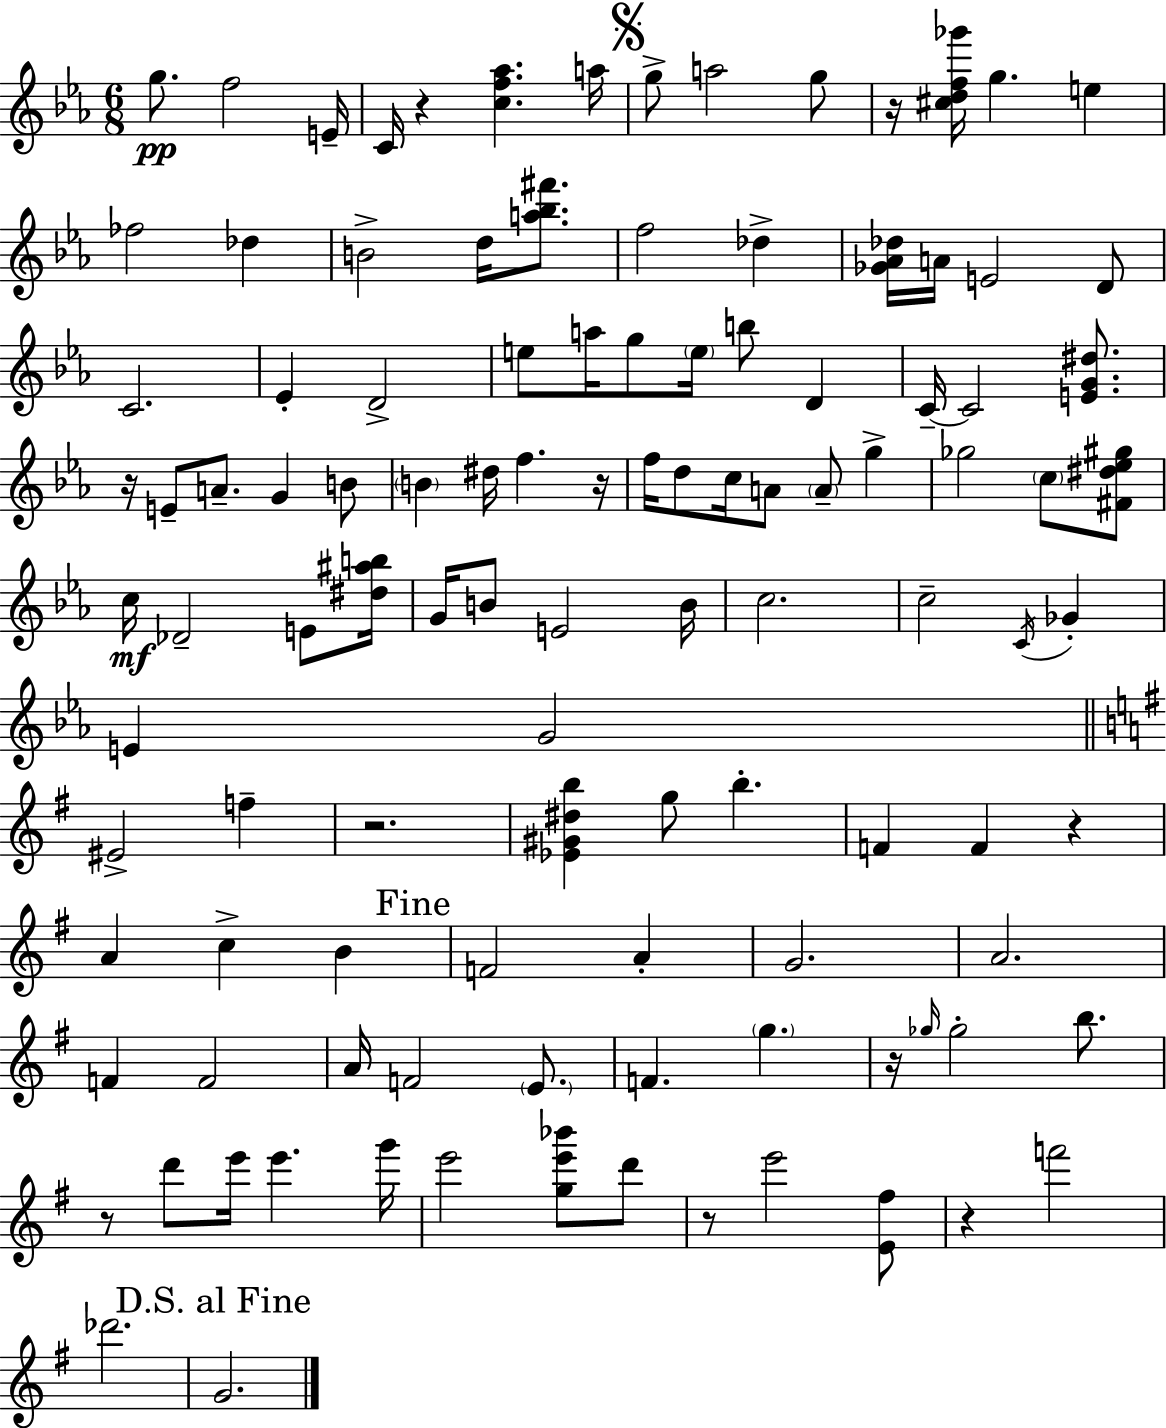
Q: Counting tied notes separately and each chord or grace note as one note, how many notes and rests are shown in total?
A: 111